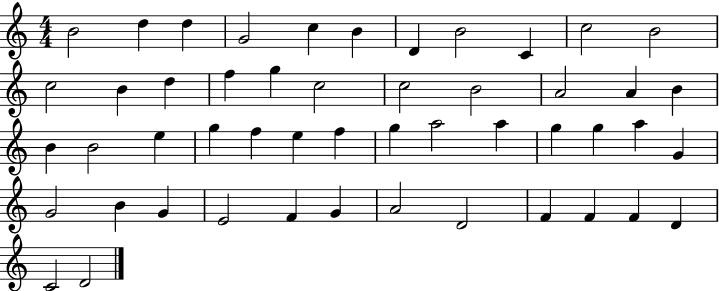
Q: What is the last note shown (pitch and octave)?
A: D4